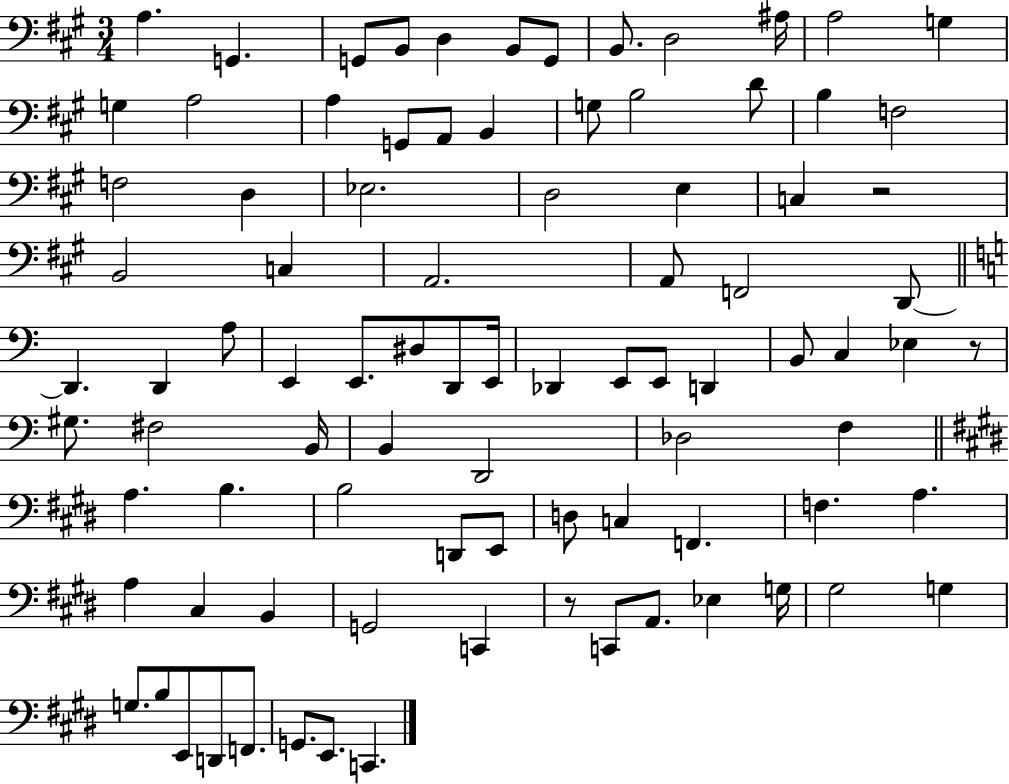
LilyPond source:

{
  \clef bass
  \numericTimeSignature
  \time 3/4
  \key a \major
  a4. g,4. | g,8 b,8 d4 b,8 g,8 | b,8. d2 ais16 | a2 g4 | \break g4 a2 | a4 g,8 a,8 b,4 | g8 b2 d'8 | b4 f2 | \break f2 d4 | ees2. | d2 e4 | c4 r2 | \break b,2 c4 | a,2. | a,8 f,2 d,8~ | \bar "||" \break \key a \minor d,4. d,4 a8 | e,4 e,8. dis8 d,8 e,16 | des,4 e,8 e,8 d,4 | b,8 c4 ees4 r8 | \break gis8. fis2 b,16 | b,4 d,2 | des2 f4 | \bar "||" \break \key e \major a4. b4. | b2 d,8 e,8 | d8 c4 f,4. | f4. a4. | \break a4 cis4 b,4 | g,2 c,4 | r8 c,8 a,8. ees4 g16 | gis2 g4 | \break g8. b8 e,8 d,8 f,8. | g,8. e,8. c,4. | \bar "|."
}